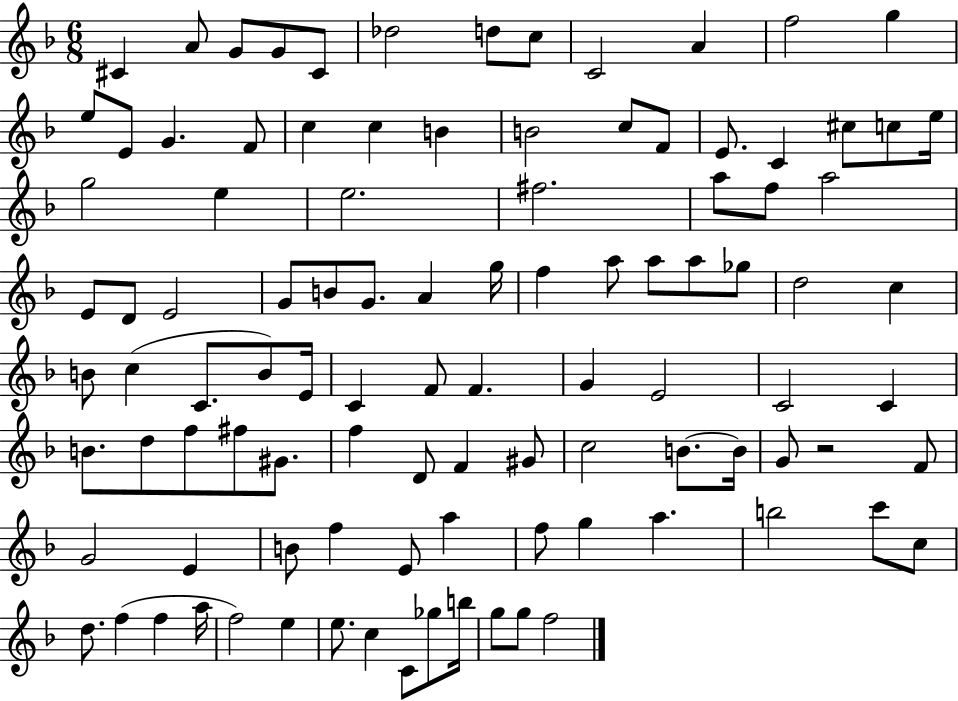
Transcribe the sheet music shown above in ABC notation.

X:1
T:
M:6/8
L:1/8
K:F
^C2 A G G ^C | _d4 =d c | C4 A2 | f4 g2 |
e E G3 F | c2 c2 =B2 | =B4 c F | E3/2 C2 ^c =c e/2 |
g4 e2 | e6 | ^f6 | a f a4 |
E D E4 | G =B G3/2 A2 g/2 | f2 a a a _g | d4 c2 |
=B (c2 C3/2 =B) E/2 | C2 F F3 | G2 E4 | C4 C2 |
=B3/2 d f ^f ^G3/2 | f2 D F2 ^G | c4 =B3/2- =B/2 | G z4 F |
G4 E2 | =B f2 E a2 | f g2 a3 | =b4 c' c |
d3/2 (f2 f2 a/2 | f4) e2 | e3/2 c2 C _g =b/2 | g g f4 |]